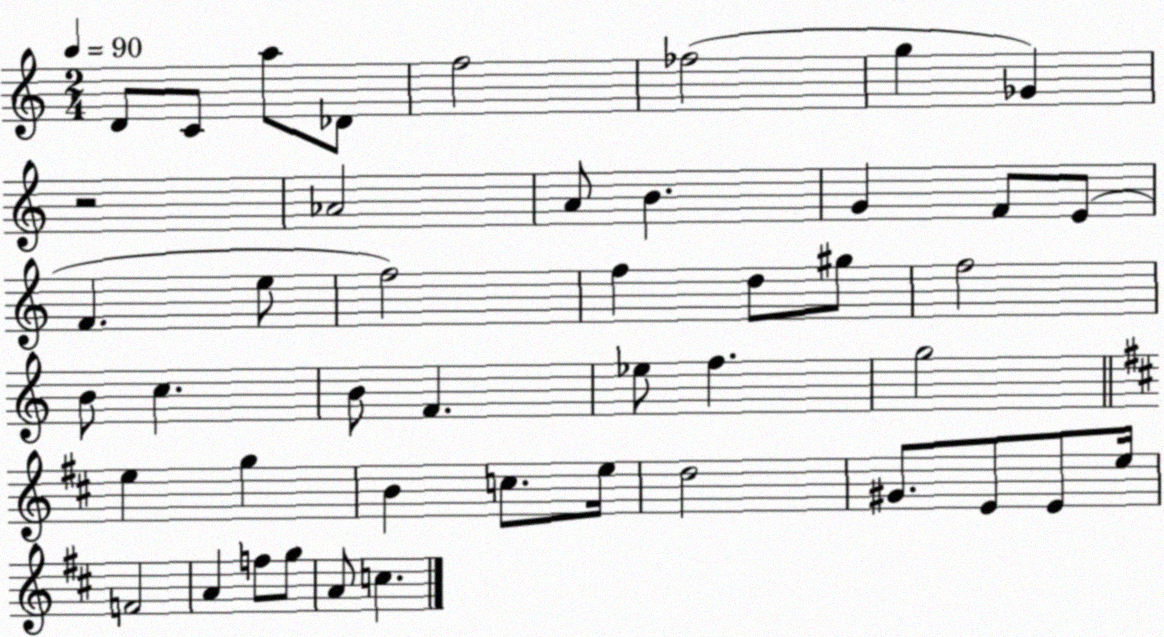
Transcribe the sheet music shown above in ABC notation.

X:1
T:
M:2/4
L:1/8
Q:1/4=90
K:C
D C a _D | f4 | (_f4 | g2 _G2) |
z4 | _A4 | A B3 | G2 F (E |
F3 e | f4) | f2 d ^g | f4 |
B c3 | B F3 | _e f3 | g4 ||
K:D
e2 g2 | B2 =c3/2 e/2 | d4 | ^G3/2 E E e/2 |
=F4 | A2 =f g | A =c3 |]